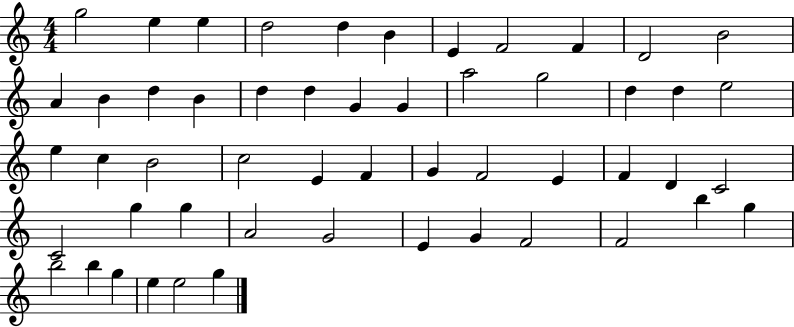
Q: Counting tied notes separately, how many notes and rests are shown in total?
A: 53